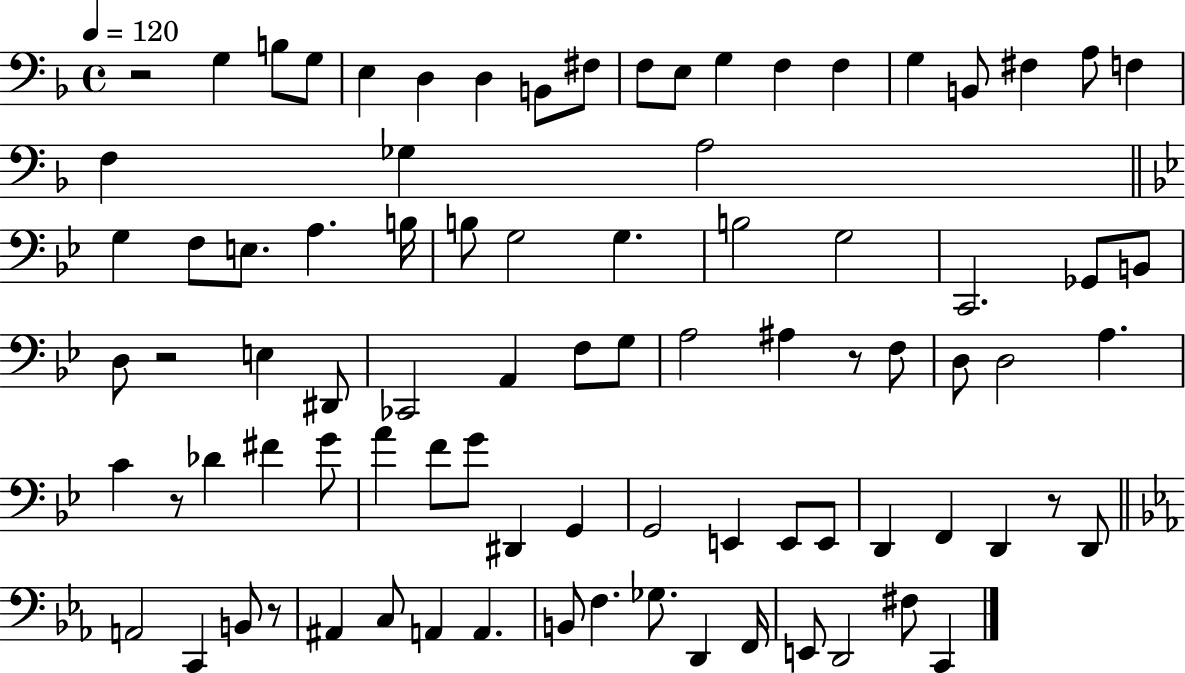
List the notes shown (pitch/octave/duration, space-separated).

R/h G3/q B3/e G3/e E3/q D3/q D3/q B2/e F#3/e F3/e E3/e G3/q F3/q F3/q G3/q B2/e F#3/q A3/e F3/q F3/q Gb3/q A3/h G3/q F3/e E3/e. A3/q. B3/s B3/e G3/h G3/q. B3/h G3/h C2/h. Gb2/e B2/e D3/e R/h E3/q D#2/e Cb2/h A2/q F3/e G3/e A3/h A#3/q R/e F3/e D3/e D3/h A3/q. C4/q R/e Db4/q F#4/q G4/e A4/q F4/e G4/e D#2/q G2/q G2/h E2/q E2/e E2/e D2/q F2/q D2/q R/e D2/e A2/h C2/q B2/e R/e A#2/q C3/e A2/q A2/q. B2/e F3/q. Gb3/e. D2/q F2/s E2/e D2/h F#3/e C2/q